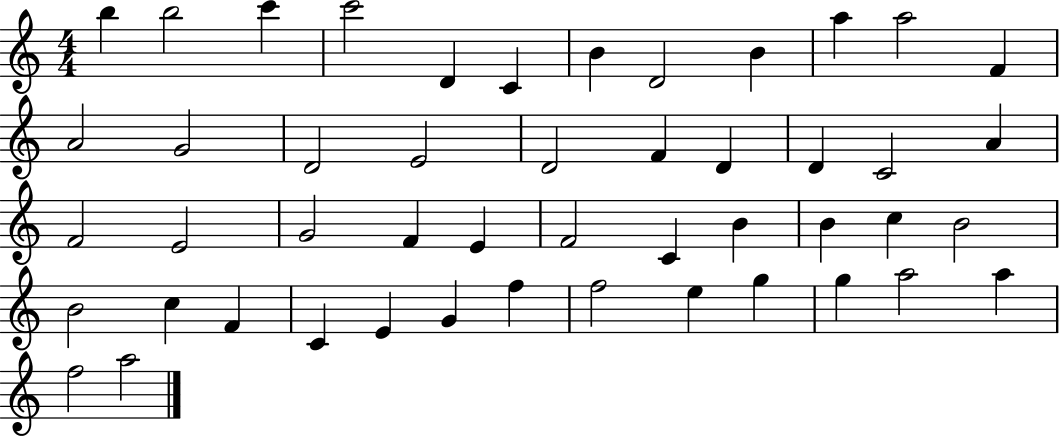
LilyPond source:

{
  \clef treble
  \numericTimeSignature
  \time 4/4
  \key c \major
  b''4 b''2 c'''4 | c'''2 d'4 c'4 | b'4 d'2 b'4 | a''4 a''2 f'4 | \break a'2 g'2 | d'2 e'2 | d'2 f'4 d'4 | d'4 c'2 a'4 | \break f'2 e'2 | g'2 f'4 e'4 | f'2 c'4 b'4 | b'4 c''4 b'2 | \break b'2 c''4 f'4 | c'4 e'4 g'4 f''4 | f''2 e''4 g''4 | g''4 a''2 a''4 | \break f''2 a''2 | \bar "|."
}